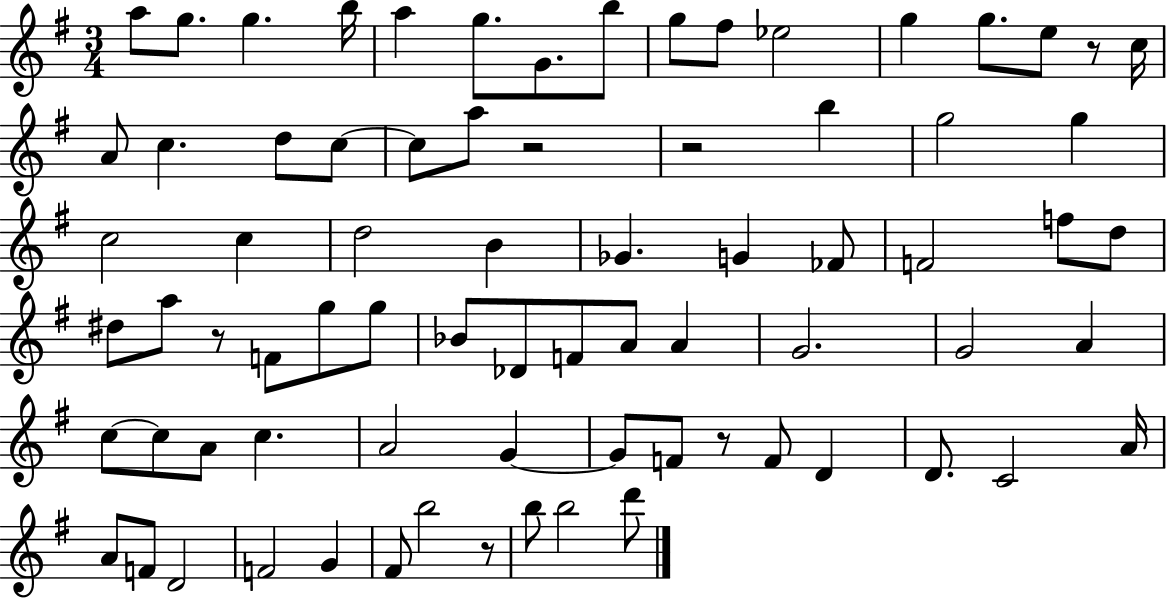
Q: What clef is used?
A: treble